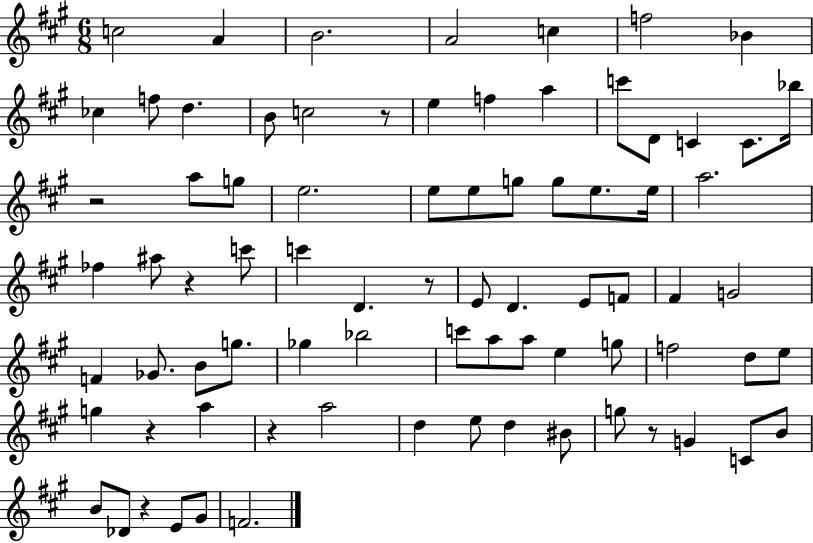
{
  \clef treble
  \numericTimeSignature
  \time 6/8
  \key a \major
  c''2 a'4 | b'2. | a'2 c''4 | f''2 bes'4 | \break ces''4 f''8 d''4. | b'8 c''2 r8 | e''4 f''4 a''4 | c'''8 d'8 c'4 c'8. bes''16 | \break r2 a''8 g''8 | e''2. | e''8 e''8 g''8 g''8 e''8. e''16 | a''2. | \break fes''4 ais''8 r4 c'''8 | c'''4 d'4. r8 | e'8 d'4. e'8 f'8 | fis'4 g'2 | \break f'4 ges'8. b'8 g''8. | ges''4 bes''2 | c'''8 a''8 a''8 e''4 g''8 | f''2 d''8 e''8 | \break g''4 r4 a''4 | r4 a''2 | d''4 e''8 d''4 bis'8 | g''8 r8 g'4 c'8 b'8 | \break b'8 des'8 r4 e'8 gis'8 | f'2. | \bar "|."
}